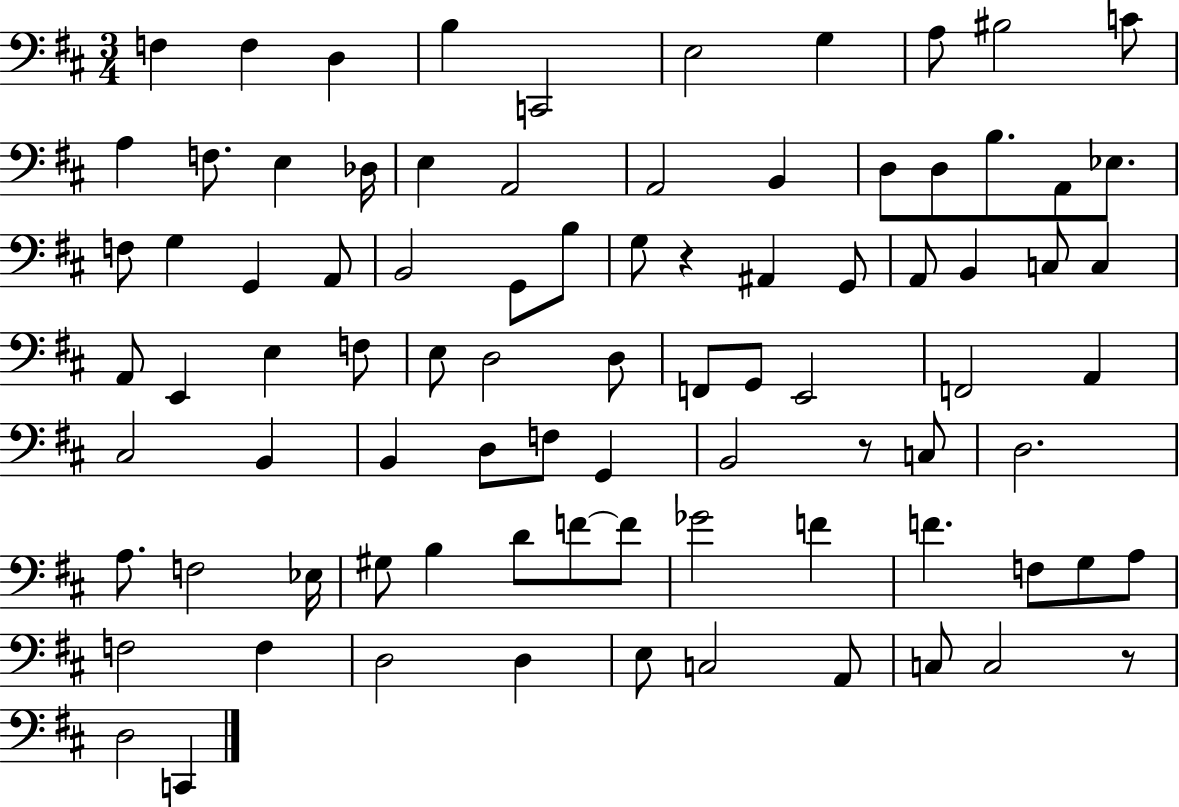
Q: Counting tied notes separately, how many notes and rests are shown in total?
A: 86